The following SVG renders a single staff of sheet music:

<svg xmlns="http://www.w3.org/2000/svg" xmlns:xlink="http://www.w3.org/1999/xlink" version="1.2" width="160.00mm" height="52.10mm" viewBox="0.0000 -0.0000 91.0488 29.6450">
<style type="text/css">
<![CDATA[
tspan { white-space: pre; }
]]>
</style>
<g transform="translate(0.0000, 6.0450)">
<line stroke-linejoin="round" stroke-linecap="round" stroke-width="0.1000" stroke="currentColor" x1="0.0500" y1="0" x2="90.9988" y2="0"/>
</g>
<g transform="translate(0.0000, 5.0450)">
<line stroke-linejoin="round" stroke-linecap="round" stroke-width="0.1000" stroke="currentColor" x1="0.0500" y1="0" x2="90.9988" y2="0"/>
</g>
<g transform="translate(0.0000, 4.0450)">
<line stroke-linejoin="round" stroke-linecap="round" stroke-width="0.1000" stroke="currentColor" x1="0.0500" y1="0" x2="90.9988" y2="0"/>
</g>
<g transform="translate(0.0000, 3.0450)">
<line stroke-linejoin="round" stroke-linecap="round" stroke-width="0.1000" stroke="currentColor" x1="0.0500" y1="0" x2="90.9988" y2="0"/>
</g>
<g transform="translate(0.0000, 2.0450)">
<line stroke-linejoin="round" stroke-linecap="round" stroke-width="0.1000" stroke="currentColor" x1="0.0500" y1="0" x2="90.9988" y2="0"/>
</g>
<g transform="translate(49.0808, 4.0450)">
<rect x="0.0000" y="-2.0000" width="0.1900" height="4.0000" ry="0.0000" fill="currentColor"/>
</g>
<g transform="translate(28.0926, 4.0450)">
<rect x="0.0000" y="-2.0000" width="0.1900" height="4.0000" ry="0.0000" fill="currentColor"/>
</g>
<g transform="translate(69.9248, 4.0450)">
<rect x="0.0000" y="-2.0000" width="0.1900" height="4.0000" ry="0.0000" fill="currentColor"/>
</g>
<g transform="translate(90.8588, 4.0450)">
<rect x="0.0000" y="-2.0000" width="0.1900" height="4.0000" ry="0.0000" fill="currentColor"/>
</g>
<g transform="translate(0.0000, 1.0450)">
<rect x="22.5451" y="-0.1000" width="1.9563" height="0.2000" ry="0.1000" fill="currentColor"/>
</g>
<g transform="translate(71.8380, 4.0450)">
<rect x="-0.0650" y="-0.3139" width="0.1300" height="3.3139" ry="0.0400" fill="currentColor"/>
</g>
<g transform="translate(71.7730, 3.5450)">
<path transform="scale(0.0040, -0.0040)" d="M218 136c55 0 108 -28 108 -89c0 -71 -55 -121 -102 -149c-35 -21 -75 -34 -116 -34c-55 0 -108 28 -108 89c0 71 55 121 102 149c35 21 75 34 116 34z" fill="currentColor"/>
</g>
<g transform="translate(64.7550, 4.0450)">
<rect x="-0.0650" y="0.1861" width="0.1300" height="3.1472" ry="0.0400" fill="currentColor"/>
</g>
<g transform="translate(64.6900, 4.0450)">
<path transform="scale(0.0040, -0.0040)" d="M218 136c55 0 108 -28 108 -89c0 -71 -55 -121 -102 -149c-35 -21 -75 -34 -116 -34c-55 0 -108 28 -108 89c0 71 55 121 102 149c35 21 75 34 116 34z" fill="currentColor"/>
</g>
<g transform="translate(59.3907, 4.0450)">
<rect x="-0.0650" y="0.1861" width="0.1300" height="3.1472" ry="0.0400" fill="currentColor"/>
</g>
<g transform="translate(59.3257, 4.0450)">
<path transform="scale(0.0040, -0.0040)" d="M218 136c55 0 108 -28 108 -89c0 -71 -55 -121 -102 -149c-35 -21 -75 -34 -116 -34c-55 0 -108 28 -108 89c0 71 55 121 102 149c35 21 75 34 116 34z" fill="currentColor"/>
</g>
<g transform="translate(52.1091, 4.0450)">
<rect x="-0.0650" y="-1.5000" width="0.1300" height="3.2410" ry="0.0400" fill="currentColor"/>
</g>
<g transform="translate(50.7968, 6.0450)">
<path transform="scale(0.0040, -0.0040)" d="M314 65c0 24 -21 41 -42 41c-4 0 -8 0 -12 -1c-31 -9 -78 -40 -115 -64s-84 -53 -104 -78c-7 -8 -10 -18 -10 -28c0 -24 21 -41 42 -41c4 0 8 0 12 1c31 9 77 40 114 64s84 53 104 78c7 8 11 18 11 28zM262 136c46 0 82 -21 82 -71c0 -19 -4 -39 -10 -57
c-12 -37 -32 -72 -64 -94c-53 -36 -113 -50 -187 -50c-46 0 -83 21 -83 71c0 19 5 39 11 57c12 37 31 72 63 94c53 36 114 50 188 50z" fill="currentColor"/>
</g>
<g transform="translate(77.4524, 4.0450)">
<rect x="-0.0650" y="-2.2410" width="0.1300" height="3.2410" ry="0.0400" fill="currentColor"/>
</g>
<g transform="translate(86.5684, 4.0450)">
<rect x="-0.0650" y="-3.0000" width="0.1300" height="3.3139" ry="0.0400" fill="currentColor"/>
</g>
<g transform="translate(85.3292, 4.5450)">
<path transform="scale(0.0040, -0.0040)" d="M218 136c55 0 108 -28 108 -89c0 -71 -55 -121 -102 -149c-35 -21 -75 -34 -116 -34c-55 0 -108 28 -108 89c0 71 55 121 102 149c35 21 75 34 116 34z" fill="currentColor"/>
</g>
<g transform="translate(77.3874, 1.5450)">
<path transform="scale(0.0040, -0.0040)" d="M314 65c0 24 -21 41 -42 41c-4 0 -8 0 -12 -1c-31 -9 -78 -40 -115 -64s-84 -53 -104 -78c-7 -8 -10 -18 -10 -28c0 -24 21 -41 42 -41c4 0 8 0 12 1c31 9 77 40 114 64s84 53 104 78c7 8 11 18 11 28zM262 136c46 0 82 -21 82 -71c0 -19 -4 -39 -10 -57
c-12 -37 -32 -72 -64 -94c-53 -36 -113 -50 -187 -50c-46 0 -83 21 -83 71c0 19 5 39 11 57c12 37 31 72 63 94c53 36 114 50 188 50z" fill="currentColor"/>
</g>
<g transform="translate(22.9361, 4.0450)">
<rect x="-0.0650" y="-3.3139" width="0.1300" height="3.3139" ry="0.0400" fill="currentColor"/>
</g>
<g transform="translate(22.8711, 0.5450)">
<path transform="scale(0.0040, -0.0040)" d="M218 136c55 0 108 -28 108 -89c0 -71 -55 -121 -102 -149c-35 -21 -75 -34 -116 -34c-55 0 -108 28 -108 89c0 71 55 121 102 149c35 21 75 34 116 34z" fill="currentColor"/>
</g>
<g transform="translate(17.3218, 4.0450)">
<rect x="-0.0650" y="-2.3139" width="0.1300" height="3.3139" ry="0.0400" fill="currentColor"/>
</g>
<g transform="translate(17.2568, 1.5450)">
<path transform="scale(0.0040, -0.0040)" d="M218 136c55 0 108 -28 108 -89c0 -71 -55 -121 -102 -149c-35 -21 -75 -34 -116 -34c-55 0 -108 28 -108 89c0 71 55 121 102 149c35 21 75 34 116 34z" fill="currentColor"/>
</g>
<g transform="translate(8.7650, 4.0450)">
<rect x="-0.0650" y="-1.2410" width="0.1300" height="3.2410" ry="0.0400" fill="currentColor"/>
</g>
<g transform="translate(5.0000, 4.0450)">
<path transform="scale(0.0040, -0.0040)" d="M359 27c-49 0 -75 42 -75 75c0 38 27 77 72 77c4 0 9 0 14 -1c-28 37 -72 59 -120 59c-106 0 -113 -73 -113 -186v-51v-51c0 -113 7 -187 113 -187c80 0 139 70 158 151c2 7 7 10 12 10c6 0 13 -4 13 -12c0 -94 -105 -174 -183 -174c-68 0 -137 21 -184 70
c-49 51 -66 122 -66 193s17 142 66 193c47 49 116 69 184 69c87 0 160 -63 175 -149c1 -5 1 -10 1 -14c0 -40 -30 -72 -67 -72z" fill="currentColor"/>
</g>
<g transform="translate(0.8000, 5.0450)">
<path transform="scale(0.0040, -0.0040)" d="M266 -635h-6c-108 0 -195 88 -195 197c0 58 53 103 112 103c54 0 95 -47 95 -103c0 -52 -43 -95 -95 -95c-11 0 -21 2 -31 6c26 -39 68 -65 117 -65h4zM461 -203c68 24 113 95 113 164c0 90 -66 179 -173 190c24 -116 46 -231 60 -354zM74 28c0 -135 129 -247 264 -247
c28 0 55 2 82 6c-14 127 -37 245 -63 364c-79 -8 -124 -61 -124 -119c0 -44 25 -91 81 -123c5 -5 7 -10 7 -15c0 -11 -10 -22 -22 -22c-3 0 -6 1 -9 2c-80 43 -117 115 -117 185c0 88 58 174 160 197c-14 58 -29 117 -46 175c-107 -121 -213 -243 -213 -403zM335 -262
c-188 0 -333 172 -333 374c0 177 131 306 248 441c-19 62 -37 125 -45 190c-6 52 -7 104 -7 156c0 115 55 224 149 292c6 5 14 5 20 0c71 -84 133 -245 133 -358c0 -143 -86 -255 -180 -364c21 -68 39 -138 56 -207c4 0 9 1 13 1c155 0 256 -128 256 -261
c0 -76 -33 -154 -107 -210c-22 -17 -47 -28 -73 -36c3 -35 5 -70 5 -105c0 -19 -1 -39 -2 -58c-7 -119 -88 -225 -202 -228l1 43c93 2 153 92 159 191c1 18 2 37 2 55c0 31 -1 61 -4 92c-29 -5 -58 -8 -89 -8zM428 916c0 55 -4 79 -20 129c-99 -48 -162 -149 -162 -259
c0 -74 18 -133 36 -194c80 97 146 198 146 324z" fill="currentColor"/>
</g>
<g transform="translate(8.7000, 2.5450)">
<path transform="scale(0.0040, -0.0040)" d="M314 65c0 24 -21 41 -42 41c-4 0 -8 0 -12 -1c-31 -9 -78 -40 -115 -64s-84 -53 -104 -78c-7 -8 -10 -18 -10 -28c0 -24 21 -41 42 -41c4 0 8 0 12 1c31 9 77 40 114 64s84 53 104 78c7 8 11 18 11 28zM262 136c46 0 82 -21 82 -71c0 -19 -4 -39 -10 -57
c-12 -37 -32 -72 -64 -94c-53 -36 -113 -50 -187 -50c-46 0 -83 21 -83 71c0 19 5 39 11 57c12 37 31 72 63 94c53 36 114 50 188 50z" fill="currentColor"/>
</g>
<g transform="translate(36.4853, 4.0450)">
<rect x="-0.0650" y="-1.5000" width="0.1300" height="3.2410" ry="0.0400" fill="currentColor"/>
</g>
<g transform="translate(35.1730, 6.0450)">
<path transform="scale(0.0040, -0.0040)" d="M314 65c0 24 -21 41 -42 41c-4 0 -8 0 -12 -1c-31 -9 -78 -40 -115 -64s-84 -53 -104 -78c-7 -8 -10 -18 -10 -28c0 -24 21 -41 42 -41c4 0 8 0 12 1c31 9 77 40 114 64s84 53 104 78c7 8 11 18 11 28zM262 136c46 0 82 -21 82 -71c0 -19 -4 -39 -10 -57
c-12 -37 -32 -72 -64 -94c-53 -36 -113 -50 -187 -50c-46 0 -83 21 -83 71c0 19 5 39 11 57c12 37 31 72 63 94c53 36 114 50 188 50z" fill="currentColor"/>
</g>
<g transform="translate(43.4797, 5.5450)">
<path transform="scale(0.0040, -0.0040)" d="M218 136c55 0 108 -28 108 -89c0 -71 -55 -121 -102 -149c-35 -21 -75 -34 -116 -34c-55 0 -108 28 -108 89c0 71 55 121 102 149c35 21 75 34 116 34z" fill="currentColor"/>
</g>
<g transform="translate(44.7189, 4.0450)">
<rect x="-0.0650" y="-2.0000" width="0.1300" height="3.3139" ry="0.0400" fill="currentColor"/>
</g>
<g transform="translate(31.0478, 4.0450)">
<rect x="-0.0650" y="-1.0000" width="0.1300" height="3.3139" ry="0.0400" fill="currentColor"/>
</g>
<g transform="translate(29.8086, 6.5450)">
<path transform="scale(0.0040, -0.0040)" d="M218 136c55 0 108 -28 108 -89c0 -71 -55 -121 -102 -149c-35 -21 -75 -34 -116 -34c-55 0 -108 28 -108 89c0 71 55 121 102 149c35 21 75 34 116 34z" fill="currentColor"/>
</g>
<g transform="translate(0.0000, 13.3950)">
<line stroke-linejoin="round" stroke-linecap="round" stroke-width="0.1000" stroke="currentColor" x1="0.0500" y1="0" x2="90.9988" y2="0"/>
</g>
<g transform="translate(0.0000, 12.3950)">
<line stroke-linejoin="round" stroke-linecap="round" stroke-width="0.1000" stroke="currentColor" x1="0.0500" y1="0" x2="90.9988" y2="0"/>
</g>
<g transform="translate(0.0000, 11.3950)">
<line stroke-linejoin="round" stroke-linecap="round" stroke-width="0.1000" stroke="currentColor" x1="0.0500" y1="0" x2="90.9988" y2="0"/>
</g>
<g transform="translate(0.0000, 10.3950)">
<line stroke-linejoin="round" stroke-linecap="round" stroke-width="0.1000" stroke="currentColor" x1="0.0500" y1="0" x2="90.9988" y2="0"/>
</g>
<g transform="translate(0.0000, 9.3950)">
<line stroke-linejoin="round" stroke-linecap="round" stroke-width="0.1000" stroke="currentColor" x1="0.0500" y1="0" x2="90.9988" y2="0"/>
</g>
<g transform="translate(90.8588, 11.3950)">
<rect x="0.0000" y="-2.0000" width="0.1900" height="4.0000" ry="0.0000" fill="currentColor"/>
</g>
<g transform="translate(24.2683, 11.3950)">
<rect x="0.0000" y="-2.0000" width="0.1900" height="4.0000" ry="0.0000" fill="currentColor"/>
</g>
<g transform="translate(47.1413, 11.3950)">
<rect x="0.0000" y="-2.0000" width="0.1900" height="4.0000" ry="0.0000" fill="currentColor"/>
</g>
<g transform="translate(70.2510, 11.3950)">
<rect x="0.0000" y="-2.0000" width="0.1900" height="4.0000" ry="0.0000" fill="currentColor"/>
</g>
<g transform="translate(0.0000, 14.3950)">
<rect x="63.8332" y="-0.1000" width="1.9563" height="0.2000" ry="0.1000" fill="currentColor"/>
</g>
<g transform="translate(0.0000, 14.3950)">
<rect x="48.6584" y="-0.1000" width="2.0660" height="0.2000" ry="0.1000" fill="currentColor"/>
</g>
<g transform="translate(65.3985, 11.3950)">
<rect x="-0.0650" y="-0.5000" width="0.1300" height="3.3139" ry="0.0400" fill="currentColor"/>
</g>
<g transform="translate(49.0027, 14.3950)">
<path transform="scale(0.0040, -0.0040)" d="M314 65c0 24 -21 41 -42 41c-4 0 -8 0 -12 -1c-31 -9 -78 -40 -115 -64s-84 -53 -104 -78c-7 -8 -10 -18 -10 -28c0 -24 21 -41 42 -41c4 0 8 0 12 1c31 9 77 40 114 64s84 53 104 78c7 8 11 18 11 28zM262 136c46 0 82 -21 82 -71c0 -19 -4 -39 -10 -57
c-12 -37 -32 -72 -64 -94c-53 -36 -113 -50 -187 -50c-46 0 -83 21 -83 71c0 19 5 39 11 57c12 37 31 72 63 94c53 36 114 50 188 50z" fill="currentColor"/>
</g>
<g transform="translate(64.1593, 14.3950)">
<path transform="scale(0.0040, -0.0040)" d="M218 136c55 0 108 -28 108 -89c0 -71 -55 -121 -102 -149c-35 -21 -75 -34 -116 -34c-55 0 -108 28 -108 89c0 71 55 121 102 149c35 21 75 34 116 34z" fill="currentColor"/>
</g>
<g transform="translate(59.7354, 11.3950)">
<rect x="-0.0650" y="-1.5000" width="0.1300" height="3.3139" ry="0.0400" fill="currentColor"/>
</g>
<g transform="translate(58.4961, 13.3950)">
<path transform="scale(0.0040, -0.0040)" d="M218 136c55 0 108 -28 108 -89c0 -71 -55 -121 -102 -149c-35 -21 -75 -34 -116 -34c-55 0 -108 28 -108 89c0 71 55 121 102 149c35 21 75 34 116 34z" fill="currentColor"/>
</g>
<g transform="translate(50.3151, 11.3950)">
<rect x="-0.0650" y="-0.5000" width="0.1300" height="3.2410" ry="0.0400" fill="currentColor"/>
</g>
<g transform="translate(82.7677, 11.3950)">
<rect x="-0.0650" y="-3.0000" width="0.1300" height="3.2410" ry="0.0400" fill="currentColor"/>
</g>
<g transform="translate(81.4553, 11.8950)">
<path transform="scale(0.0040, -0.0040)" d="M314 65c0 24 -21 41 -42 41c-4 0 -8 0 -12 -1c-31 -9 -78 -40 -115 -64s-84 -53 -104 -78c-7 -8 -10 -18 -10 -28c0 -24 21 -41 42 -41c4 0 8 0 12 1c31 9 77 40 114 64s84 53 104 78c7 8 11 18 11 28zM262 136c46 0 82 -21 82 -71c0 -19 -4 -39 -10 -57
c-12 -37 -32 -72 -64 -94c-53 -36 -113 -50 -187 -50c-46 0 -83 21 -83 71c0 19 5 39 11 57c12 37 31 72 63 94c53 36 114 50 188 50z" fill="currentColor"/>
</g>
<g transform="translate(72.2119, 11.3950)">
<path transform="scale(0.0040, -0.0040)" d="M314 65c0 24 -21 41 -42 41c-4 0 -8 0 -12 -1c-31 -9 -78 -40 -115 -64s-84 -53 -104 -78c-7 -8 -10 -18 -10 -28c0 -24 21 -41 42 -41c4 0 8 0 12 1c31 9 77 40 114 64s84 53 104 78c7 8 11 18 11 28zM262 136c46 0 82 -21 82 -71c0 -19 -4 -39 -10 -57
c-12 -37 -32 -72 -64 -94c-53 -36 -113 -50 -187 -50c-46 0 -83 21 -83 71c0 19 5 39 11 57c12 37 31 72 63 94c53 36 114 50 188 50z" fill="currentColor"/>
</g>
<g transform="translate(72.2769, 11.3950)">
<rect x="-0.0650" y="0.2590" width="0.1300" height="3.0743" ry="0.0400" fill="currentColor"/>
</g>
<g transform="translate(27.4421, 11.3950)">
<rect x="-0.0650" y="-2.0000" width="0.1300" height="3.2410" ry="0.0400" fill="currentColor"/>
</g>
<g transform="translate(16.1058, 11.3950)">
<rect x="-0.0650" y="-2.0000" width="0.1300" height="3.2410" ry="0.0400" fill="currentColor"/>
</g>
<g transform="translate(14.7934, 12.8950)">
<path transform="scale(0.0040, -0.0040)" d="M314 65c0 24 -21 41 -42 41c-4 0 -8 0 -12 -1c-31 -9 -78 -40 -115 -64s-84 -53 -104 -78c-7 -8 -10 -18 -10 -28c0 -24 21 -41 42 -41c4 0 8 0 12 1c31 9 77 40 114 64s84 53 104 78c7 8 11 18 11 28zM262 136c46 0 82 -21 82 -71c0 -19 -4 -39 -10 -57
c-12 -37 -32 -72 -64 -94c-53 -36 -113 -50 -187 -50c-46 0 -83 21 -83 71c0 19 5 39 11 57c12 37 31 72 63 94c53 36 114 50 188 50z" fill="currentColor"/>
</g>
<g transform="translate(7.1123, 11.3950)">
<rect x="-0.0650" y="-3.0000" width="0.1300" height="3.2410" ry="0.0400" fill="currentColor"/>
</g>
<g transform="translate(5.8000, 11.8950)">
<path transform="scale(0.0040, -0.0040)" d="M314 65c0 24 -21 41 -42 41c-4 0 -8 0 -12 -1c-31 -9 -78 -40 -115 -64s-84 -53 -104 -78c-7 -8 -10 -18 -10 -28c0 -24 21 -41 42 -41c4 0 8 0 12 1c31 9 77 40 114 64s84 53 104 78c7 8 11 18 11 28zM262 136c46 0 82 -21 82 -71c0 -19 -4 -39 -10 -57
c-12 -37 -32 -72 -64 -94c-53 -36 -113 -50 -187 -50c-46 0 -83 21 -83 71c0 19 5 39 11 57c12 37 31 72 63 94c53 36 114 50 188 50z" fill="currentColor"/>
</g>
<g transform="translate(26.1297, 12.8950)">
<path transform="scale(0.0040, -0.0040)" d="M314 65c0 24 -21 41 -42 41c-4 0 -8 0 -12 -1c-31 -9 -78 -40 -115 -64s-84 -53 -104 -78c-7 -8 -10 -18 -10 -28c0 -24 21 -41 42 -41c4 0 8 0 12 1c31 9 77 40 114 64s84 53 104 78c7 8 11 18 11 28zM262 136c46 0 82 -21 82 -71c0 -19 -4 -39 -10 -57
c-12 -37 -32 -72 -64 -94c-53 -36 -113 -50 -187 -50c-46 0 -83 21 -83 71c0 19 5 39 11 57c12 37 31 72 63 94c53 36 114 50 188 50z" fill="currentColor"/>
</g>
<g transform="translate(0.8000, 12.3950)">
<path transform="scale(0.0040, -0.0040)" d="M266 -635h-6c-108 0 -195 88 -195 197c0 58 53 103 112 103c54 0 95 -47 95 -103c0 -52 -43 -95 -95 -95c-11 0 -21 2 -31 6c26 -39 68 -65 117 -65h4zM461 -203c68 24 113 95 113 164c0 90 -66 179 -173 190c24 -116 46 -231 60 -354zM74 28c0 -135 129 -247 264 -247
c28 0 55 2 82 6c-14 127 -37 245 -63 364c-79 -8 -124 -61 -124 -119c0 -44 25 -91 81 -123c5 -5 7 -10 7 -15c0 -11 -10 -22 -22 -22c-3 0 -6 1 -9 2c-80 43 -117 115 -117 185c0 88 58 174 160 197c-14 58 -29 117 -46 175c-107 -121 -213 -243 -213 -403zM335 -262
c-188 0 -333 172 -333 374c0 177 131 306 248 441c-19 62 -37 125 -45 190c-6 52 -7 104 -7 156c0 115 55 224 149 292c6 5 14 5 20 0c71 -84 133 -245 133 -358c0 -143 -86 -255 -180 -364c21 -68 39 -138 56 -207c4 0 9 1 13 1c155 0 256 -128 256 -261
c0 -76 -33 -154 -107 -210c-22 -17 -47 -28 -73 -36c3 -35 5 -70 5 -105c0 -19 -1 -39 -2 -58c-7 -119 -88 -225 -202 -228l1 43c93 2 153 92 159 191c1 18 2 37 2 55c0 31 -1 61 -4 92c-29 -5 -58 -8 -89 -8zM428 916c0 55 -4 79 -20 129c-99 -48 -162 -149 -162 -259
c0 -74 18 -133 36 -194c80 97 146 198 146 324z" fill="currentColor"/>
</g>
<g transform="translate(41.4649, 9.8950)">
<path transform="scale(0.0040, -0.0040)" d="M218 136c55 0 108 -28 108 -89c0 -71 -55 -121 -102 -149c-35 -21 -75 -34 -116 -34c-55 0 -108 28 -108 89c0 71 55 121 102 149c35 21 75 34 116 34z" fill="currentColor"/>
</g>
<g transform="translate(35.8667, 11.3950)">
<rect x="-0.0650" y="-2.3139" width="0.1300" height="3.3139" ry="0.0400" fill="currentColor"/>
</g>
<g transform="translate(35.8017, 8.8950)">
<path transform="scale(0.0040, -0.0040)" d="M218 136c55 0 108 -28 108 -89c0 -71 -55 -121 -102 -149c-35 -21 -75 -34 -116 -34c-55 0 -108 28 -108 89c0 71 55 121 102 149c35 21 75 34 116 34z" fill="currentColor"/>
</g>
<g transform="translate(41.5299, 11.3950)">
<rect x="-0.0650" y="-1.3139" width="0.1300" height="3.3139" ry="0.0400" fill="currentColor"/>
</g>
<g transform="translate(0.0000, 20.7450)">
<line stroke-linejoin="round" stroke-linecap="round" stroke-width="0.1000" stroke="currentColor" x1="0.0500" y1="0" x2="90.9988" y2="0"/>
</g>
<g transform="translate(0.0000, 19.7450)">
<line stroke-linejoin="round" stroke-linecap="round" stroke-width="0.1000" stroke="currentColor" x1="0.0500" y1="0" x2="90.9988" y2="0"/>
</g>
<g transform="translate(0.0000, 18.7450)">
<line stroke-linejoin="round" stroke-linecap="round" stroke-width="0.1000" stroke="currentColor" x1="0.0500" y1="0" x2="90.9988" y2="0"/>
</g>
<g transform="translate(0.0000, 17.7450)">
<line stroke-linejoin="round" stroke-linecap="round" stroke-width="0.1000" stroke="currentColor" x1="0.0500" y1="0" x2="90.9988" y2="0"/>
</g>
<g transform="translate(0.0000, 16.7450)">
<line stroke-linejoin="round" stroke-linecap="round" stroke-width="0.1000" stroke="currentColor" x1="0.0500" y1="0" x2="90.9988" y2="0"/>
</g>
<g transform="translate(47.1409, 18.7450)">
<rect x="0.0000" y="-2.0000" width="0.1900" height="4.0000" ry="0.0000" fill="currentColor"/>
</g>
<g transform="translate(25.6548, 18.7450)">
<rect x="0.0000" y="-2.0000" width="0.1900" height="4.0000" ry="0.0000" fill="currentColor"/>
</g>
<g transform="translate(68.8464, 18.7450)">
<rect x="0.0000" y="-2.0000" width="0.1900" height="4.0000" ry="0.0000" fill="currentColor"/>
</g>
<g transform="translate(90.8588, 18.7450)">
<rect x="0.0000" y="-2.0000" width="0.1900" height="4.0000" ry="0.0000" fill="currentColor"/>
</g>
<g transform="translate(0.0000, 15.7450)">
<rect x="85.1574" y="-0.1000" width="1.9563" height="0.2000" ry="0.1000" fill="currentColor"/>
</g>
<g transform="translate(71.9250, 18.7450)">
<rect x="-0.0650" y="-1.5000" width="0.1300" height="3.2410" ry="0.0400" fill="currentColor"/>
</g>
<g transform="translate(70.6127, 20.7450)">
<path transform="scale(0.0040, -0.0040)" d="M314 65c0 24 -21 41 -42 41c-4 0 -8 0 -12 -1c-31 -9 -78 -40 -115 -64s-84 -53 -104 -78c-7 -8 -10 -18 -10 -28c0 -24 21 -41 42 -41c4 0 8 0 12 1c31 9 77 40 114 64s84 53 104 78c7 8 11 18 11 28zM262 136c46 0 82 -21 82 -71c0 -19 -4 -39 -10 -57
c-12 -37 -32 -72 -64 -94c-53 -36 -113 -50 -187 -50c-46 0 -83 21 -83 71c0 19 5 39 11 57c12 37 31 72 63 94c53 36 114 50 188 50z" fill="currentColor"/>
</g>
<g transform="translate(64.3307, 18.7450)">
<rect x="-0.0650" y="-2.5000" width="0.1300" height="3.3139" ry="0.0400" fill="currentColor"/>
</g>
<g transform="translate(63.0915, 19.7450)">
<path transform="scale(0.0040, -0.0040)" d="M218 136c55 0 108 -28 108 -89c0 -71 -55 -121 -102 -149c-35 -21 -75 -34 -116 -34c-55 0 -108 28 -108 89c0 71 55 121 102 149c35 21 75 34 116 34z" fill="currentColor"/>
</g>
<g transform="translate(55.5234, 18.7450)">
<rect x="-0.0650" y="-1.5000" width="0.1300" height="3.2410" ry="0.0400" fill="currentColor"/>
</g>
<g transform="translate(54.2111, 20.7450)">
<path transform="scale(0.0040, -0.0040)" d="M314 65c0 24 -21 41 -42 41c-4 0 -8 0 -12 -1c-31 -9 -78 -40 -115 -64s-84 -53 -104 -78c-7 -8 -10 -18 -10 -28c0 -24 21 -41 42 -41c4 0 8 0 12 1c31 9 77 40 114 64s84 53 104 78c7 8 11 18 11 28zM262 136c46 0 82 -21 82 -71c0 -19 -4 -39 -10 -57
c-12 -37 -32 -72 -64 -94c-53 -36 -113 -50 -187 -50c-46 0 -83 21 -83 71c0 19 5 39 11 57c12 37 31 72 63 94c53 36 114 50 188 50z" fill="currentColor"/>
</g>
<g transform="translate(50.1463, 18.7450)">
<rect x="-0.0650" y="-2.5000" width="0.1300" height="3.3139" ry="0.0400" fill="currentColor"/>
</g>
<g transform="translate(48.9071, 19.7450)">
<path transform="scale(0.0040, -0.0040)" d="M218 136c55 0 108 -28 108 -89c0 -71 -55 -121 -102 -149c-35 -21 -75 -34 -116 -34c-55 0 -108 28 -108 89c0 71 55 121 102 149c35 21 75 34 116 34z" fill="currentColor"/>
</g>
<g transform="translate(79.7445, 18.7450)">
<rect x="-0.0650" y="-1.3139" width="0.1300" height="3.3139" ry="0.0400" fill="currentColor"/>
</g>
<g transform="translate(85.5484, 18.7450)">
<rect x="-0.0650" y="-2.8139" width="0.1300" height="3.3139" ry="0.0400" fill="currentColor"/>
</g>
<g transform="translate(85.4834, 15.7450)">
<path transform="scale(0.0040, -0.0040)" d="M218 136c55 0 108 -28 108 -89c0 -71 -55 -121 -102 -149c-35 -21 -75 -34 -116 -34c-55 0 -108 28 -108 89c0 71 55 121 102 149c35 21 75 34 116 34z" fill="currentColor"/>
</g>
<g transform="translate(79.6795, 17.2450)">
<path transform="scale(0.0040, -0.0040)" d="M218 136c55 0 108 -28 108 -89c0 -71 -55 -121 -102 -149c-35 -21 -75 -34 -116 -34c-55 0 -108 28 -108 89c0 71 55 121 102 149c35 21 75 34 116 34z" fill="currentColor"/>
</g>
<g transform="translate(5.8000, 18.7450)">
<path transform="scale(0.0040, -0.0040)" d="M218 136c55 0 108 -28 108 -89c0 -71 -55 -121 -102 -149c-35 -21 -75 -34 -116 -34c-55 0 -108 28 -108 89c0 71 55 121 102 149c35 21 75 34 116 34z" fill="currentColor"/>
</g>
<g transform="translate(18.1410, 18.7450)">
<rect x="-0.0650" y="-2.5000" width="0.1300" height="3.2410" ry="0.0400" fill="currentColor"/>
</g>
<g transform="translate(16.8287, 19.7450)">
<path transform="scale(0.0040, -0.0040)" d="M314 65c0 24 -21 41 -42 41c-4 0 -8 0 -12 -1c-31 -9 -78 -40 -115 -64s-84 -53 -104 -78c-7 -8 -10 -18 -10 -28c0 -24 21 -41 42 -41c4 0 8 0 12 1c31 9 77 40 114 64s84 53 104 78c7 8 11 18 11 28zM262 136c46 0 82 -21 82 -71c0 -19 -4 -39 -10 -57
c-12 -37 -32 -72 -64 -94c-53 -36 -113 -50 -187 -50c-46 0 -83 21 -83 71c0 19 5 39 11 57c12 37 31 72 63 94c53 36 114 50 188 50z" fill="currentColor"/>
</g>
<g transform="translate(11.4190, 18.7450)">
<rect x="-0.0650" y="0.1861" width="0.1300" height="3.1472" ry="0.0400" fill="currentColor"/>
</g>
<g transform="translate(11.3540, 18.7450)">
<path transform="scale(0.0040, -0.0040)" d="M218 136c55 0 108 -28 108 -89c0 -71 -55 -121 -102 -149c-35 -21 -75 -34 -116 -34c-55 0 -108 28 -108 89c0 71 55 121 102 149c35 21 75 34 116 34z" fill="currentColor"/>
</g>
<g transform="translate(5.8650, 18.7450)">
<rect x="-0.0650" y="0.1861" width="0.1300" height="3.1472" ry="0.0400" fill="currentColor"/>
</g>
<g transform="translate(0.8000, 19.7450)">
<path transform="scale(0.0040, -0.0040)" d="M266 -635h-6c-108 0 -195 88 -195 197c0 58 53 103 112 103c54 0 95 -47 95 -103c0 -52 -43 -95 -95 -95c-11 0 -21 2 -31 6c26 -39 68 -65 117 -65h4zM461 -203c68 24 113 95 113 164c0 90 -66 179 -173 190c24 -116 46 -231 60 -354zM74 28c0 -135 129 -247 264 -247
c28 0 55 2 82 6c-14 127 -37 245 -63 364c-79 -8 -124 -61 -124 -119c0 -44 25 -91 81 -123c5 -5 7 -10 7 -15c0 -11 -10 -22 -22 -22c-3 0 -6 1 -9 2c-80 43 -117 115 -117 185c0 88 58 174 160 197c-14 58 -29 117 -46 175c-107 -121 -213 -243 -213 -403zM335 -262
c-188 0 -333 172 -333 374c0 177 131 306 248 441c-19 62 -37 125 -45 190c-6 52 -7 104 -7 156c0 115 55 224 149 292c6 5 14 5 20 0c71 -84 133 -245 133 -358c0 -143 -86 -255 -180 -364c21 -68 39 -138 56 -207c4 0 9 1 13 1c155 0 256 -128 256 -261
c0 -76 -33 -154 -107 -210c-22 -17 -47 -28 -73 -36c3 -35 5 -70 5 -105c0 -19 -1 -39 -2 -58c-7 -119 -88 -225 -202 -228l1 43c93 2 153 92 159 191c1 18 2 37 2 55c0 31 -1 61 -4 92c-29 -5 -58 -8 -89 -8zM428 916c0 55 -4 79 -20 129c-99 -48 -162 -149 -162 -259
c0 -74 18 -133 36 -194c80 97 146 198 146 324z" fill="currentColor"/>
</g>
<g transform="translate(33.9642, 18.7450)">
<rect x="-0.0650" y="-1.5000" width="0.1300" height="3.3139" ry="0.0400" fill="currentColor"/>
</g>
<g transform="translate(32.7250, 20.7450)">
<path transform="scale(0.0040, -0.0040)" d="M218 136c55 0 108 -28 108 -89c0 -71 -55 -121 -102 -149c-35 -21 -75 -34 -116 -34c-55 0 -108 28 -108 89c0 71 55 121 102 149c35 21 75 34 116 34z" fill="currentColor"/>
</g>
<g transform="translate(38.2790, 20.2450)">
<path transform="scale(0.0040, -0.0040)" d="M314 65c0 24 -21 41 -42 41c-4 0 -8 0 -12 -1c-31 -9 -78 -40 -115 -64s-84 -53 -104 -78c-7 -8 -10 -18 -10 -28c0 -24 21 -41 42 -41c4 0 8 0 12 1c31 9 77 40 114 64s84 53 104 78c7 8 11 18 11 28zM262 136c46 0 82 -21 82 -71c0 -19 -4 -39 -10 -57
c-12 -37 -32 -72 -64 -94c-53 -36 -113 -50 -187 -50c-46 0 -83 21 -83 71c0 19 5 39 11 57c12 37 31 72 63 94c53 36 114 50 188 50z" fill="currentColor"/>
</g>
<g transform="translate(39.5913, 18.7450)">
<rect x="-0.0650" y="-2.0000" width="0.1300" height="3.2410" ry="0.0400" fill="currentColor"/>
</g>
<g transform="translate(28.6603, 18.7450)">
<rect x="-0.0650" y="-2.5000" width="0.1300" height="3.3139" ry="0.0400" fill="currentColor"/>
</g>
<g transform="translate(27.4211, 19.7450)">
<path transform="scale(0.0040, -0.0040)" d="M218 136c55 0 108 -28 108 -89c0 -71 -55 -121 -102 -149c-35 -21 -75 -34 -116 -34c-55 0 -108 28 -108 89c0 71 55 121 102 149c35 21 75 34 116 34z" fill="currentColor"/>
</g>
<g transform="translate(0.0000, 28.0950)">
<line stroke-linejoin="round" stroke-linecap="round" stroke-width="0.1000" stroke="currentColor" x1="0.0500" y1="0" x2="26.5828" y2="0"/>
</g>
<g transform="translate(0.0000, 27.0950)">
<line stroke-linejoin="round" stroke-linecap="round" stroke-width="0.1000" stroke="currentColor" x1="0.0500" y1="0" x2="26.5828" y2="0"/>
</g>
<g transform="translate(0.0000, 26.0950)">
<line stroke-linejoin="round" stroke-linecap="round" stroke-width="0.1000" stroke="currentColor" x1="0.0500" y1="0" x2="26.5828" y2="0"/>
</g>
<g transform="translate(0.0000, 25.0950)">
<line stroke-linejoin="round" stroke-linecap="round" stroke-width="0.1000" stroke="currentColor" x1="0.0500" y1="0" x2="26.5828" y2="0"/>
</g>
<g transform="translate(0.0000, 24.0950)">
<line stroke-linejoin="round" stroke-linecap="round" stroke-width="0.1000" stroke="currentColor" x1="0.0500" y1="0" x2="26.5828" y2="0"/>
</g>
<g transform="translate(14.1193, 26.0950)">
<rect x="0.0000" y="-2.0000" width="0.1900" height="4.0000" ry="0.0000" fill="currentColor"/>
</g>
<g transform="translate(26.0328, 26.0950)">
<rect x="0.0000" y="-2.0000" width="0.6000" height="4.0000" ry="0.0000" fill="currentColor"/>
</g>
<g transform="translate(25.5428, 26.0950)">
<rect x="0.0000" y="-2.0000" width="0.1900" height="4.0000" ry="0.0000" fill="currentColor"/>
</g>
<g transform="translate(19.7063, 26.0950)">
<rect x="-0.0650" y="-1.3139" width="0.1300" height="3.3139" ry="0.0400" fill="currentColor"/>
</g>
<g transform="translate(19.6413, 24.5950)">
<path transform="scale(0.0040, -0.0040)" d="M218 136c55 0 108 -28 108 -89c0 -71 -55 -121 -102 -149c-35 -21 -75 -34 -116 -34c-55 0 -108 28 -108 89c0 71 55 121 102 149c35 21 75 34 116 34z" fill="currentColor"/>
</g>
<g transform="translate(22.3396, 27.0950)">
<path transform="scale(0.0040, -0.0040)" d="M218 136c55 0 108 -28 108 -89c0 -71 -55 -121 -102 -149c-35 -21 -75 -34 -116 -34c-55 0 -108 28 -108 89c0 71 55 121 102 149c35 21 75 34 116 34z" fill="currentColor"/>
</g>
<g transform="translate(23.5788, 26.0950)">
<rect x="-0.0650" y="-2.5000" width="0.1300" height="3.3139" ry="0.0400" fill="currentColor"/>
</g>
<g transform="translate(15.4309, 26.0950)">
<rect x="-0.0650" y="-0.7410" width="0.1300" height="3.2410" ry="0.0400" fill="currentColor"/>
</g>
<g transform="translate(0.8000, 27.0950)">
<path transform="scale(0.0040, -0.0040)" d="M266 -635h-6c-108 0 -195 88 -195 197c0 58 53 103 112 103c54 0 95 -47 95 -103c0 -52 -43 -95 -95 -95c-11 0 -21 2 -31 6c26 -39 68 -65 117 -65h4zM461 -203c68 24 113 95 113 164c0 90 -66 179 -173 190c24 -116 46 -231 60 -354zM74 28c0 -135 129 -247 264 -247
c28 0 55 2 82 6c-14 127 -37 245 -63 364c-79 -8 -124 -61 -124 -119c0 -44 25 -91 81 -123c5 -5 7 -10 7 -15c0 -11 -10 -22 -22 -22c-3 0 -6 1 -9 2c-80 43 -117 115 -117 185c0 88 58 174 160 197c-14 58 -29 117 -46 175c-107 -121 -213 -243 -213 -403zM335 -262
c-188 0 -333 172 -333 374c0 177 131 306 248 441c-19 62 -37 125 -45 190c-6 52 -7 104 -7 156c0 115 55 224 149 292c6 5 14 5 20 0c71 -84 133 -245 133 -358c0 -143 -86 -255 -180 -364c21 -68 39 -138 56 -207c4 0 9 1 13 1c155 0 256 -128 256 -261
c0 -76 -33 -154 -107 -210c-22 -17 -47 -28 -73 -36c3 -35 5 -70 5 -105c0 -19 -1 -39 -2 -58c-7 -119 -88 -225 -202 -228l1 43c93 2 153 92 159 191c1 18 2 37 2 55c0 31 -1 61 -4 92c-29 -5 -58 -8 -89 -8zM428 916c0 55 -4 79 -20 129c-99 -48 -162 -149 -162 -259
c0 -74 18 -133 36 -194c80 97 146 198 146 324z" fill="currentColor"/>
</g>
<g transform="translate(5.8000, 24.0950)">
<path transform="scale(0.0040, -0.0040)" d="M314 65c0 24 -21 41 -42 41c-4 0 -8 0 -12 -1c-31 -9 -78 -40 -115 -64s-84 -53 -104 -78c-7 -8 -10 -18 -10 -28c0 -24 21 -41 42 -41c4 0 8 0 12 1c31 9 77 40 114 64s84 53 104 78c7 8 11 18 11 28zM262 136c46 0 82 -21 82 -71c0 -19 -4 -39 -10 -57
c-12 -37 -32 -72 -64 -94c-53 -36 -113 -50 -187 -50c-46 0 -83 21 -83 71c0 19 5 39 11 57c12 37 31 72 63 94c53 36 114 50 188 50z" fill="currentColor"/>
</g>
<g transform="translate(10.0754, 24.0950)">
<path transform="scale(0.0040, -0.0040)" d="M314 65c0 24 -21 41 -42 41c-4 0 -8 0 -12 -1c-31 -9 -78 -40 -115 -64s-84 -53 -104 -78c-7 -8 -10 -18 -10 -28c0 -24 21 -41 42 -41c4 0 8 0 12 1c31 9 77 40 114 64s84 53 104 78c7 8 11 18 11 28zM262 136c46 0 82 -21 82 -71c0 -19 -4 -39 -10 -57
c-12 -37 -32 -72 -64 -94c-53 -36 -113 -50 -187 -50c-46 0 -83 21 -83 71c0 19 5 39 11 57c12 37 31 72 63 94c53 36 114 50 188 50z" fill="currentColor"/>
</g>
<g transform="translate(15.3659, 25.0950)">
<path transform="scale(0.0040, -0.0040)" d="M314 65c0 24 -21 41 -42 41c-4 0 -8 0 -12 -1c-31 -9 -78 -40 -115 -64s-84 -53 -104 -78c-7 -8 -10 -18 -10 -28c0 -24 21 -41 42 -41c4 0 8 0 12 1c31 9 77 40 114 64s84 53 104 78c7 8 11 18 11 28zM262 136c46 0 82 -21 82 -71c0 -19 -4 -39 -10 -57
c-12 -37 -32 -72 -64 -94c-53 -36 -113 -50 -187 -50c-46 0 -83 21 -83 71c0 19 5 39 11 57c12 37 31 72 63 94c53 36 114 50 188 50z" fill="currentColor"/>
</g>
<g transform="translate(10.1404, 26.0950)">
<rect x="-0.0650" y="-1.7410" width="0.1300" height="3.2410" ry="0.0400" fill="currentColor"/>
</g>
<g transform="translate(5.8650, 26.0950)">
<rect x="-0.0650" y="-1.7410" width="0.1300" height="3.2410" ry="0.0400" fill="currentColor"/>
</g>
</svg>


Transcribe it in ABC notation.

X:1
T:
M:C
L:1/8
K:C
e4 g2 b2 | D2 E4 F2 | E4 B2 B2 | c2 g4 A2 |
A4 F4 | F4 g2 e2 | C4 E2 C2 | B4 A4 |
B2 B2 G4 | G2 E2 F4 | G2 E4 G2 | E4 e2 a2 |
f4 f4 | d4 e2 G2 |]